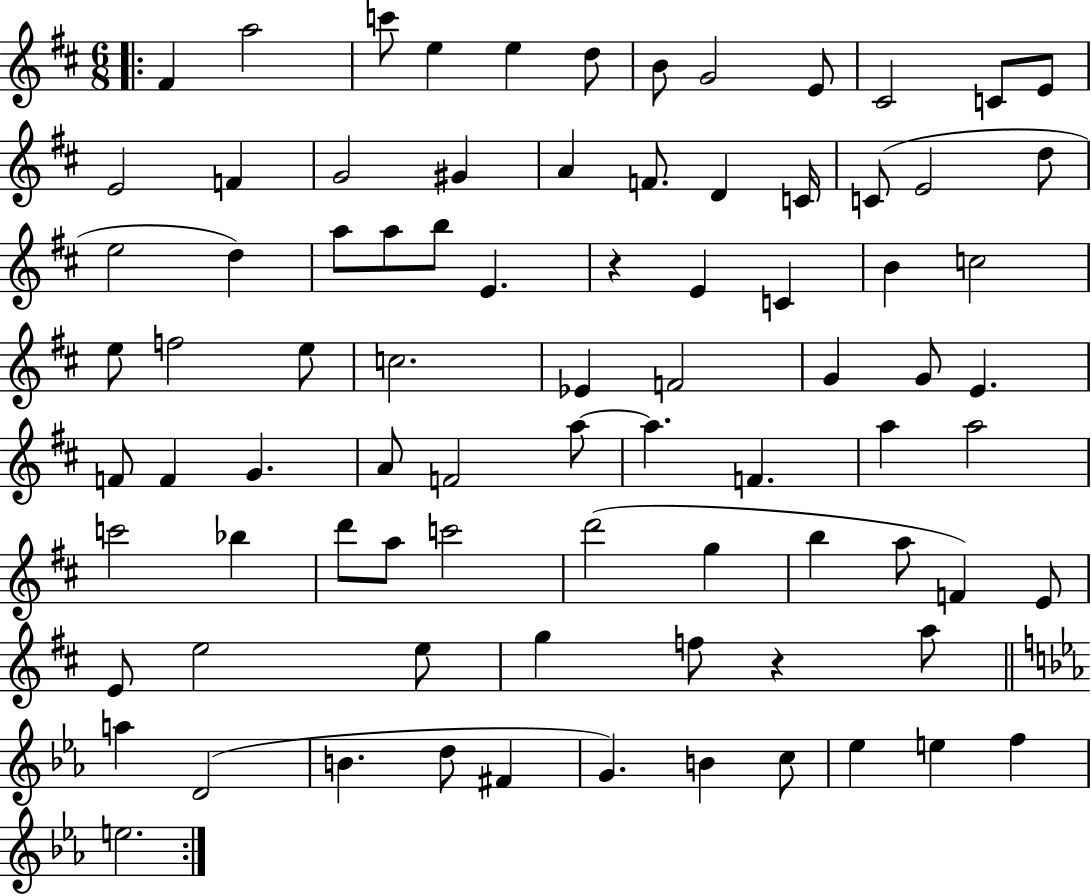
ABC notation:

X:1
T:
M:6/8
L:1/8
K:D
|: F2 a4 | =c' e2 e2 d | B G4 E | C4 =C E |
E4 =F2 | G4 ^G2 | A2 =F3/2 D2 =C/2 | (=C E4 d |
e4 d2) | a a b E3 | z2 E2 =C2 | B2 =c4 |
e =f4 e | =c6 | _E2 =F4 | G2 G E3 |
=F =F2 G3 | A =F4 a- | a3 =F3 | a2 a4 |
=c'4 _b2 | d' a =c'4 | (d'4 g2 | b2 a =F2) E |
E e4 e | g2 =f z2 a ||
K:Eb
=a2 (D4 | =B3 d ^F2 | G3) =B2 c | e2 =e2 f2 |
=e6 :|